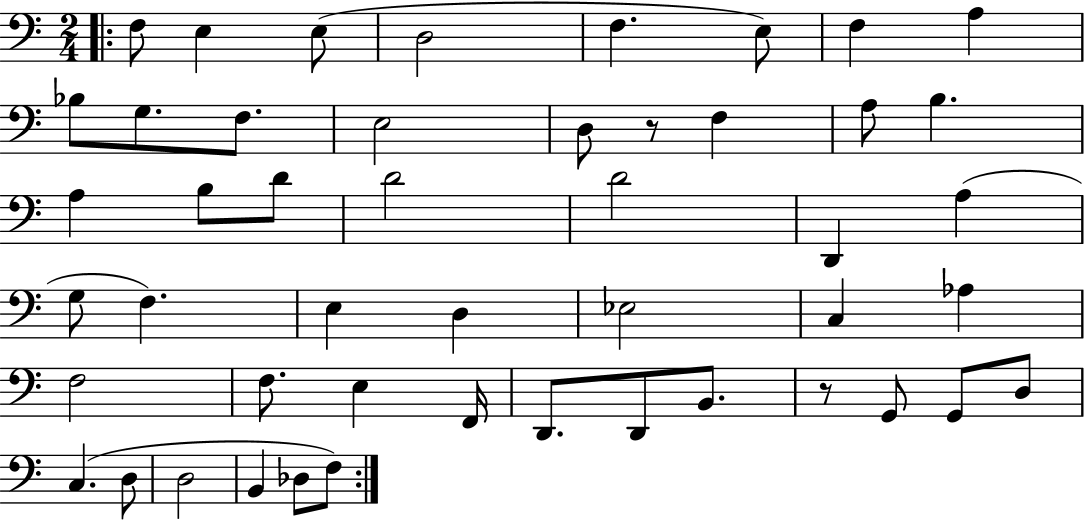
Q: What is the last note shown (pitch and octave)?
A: F3